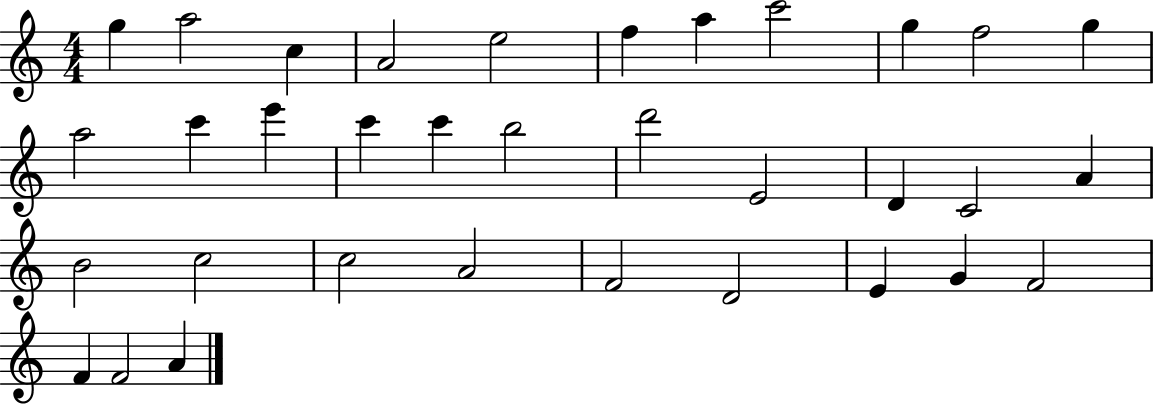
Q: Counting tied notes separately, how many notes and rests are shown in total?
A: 34